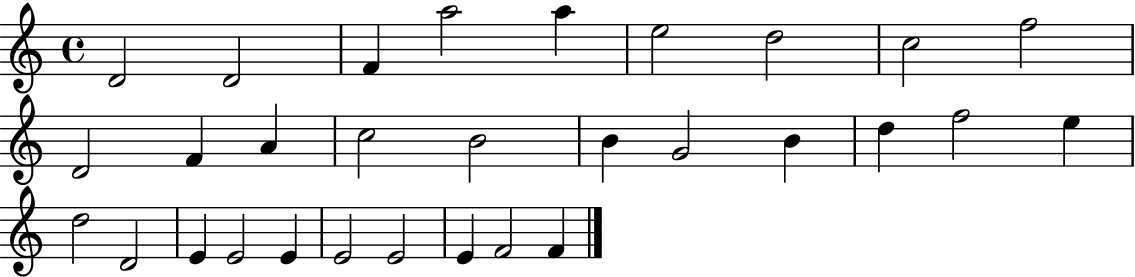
D4/h D4/h F4/q A5/h A5/q E5/h D5/h C5/h F5/h D4/h F4/q A4/q C5/h B4/h B4/q G4/h B4/q D5/q F5/h E5/q D5/h D4/h E4/q E4/h E4/q E4/h E4/h E4/q F4/h F4/q